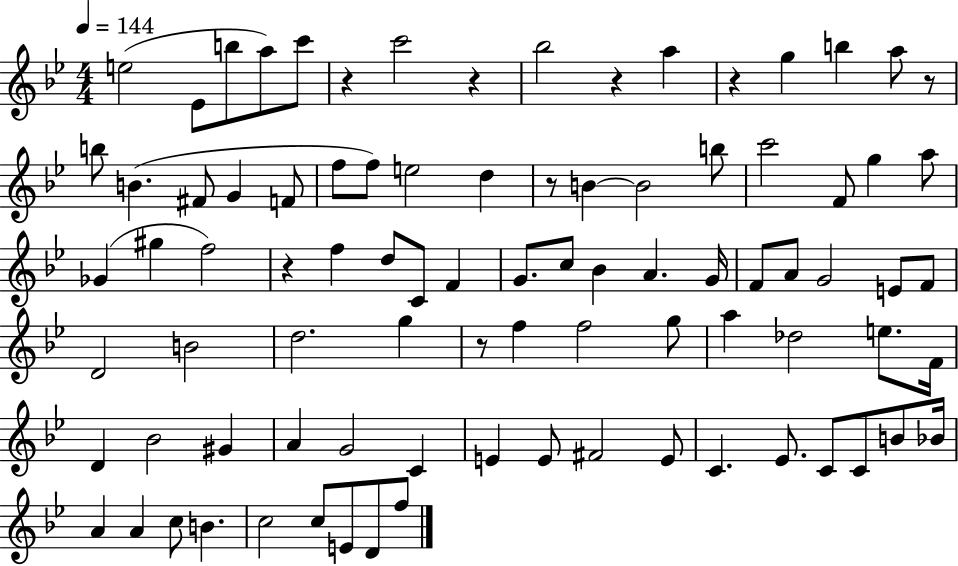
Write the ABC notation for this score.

X:1
T:
M:4/4
L:1/8
Q:1/4=144
K:Bb
(=e4 _E =b a) c' | z2 c'4 z2 | b4 z2 a2 | z2 g2 =b2 a z |
=b (=B3 ^F G2 =F | f f) =e4 d2 | z =B2- =B4 =b | c'4 F g2 a |
(_G2 ^g2 f4) | z2 f2 d C F2 | G3/2 c B2 A3 G/2 | F A G4 =E F |
D4 =B4 | d6 g2 | z f2 f4 g | a2 _d4 =e3/2 F/2 |
D2 B4 ^G2 | A2 G4 C2 | =E2 =E ^F4 =E | C3 E3/2 C C =B _B/2 |
A2 A2 c =B3 | c4 c =E D f |]